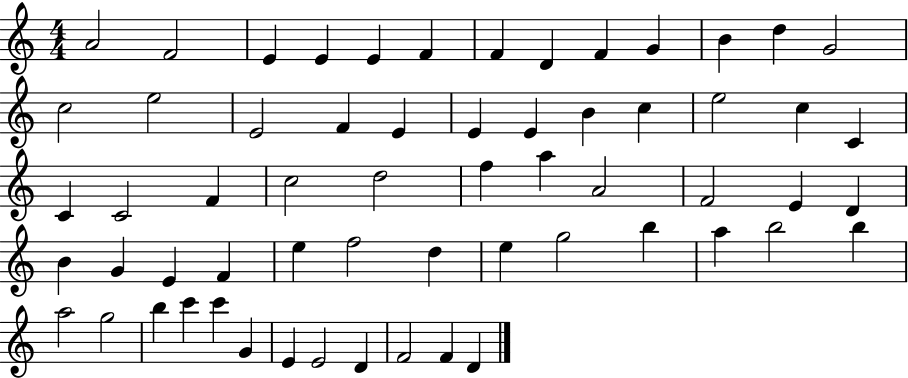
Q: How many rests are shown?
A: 0